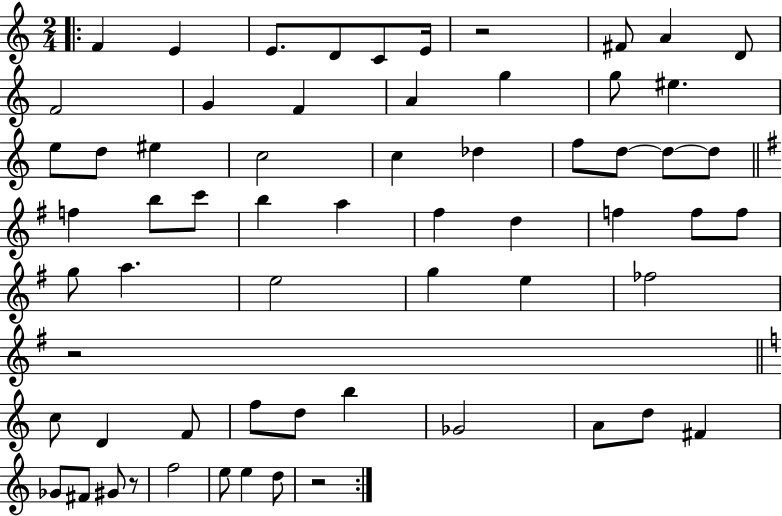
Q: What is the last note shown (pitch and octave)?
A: D5